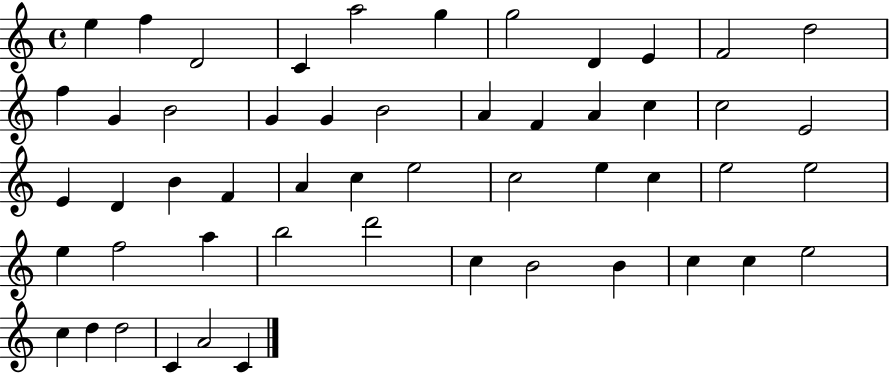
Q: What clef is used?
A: treble